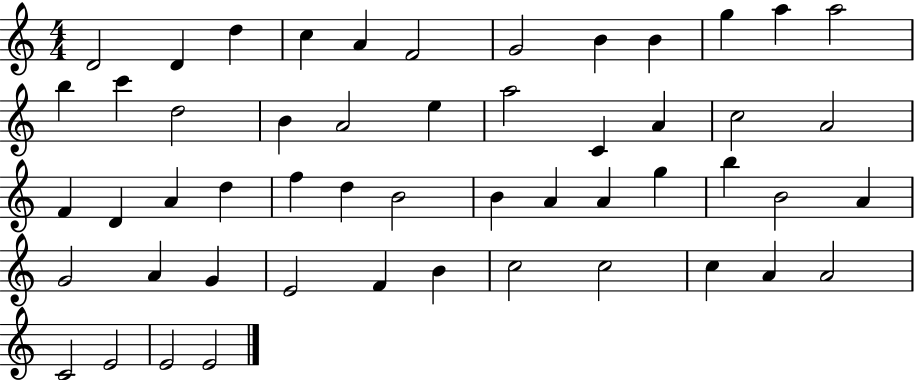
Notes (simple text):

D4/h D4/q D5/q C5/q A4/q F4/h G4/h B4/q B4/q G5/q A5/q A5/h B5/q C6/q D5/h B4/q A4/h E5/q A5/h C4/q A4/q C5/h A4/h F4/q D4/q A4/q D5/q F5/q D5/q B4/h B4/q A4/q A4/q G5/q B5/q B4/h A4/q G4/h A4/q G4/q E4/h F4/q B4/q C5/h C5/h C5/q A4/q A4/h C4/h E4/h E4/h E4/h